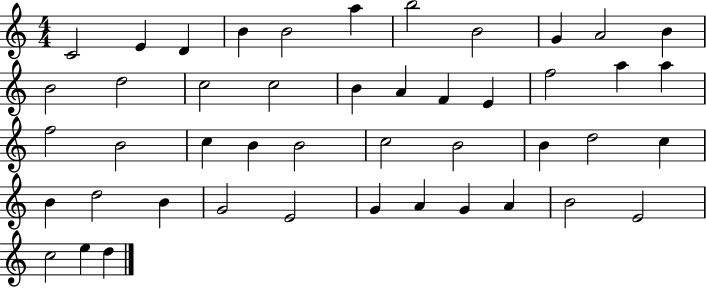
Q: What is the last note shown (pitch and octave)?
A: D5